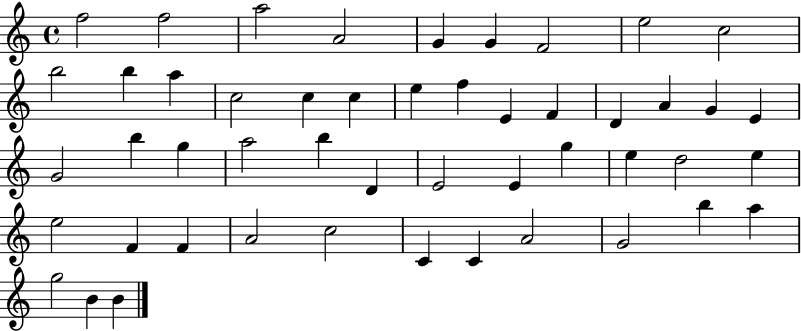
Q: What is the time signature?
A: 4/4